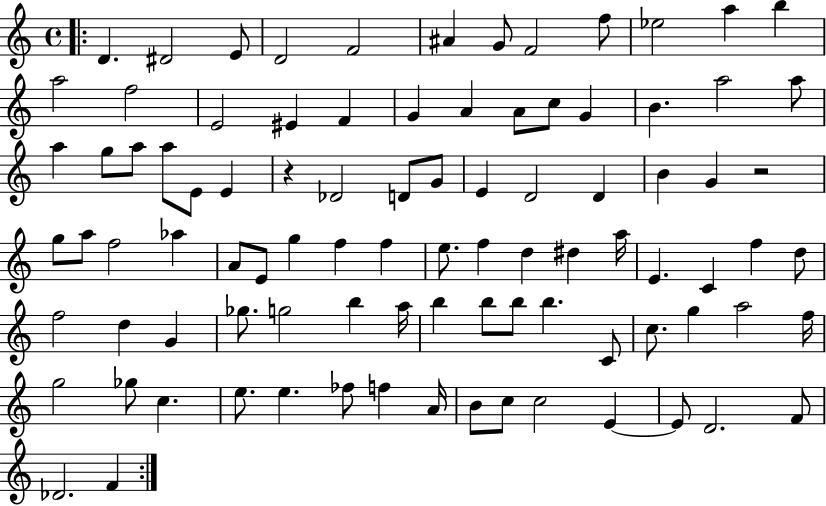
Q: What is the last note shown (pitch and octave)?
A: F4